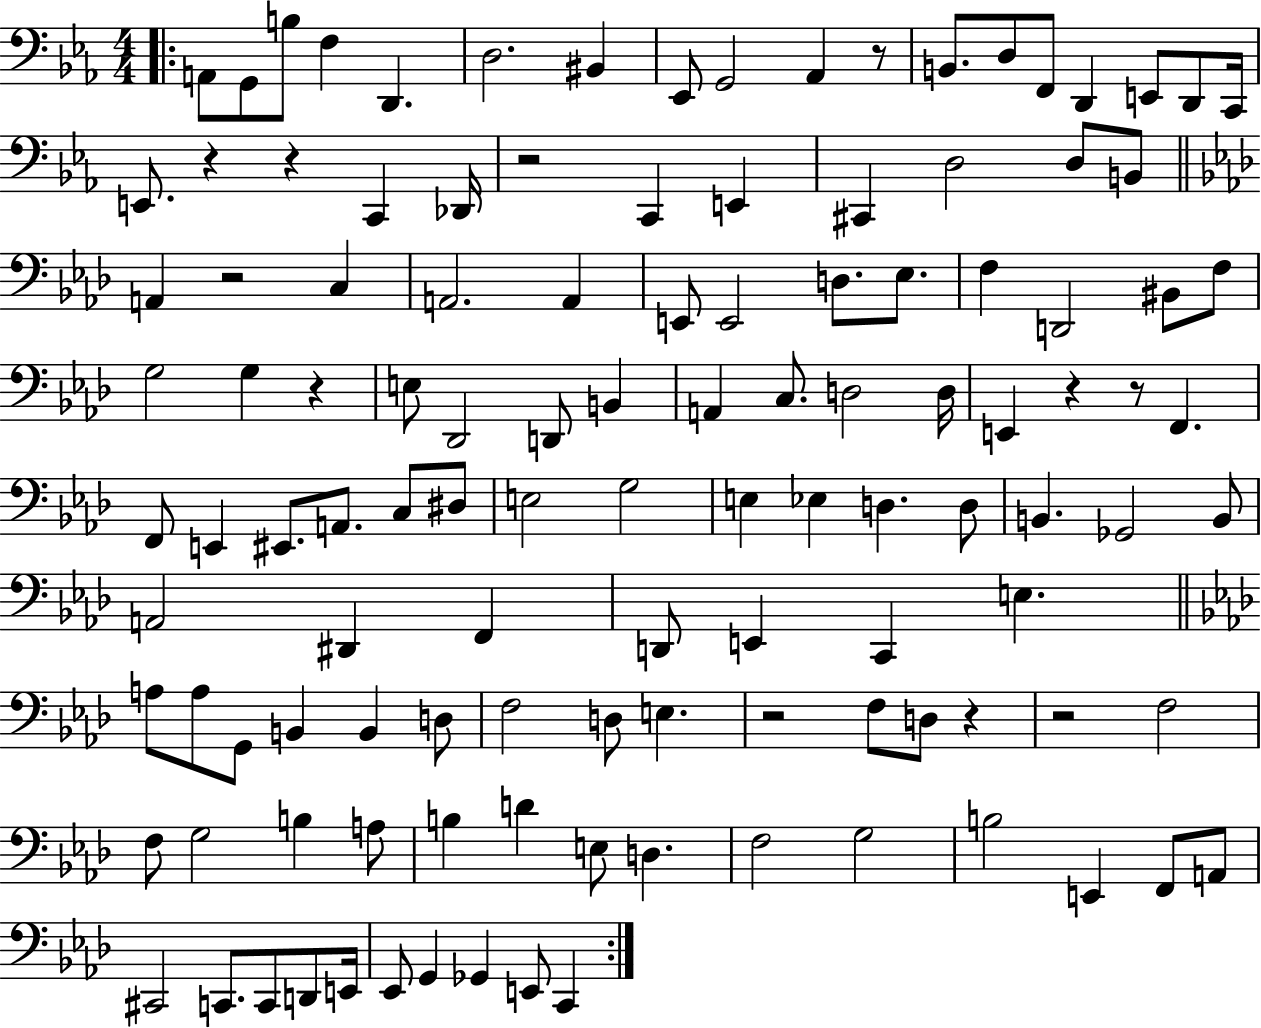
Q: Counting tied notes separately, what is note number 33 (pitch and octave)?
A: D3